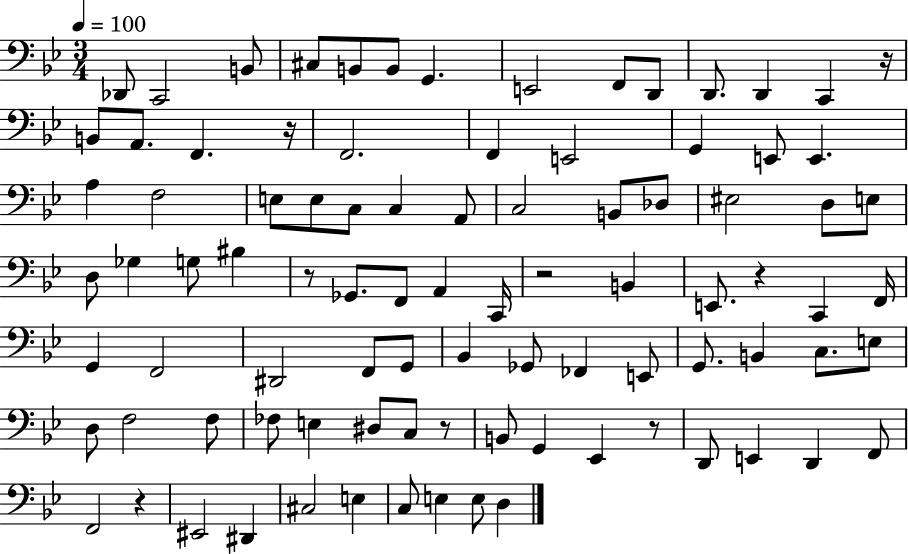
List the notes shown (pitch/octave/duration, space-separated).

Db2/e C2/h B2/e C#3/e B2/e B2/e G2/q. E2/h F2/e D2/e D2/e. D2/q C2/q R/s B2/e A2/e. F2/q. R/s F2/h. F2/q E2/h G2/q E2/e E2/q. A3/q F3/h E3/e E3/e C3/e C3/q A2/e C3/h B2/e Db3/e E#3/h D3/e E3/e D3/e Gb3/q G3/e B#3/q R/e Gb2/e. F2/e A2/q C2/s R/h B2/q E2/e. R/q C2/q F2/s G2/q F2/h D#2/h F2/e G2/e Bb2/q Gb2/e Fb2/q E2/e G2/e. B2/q C3/e. E3/e D3/e F3/h F3/e Fb3/e E3/q D#3/e C3/e R/e B2/e G2/q Eb2/q R/e D2/e E2/q D2/q F2/e F2/h R/q E#2/h D#2/q C#3/h E3/q C3/e E3/q E3/e D3/q